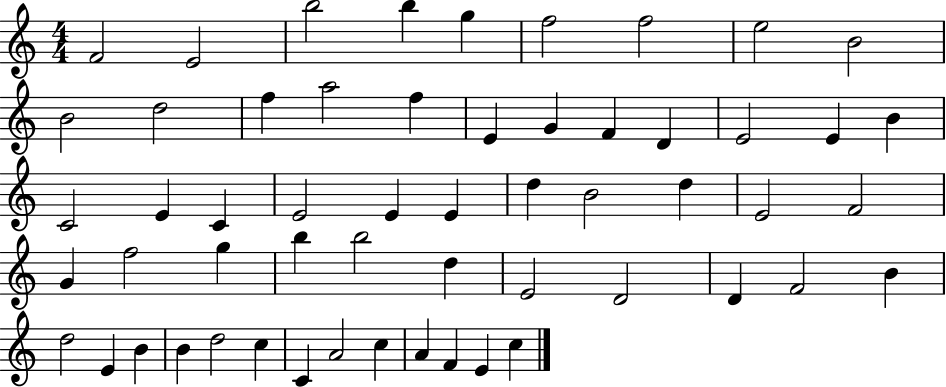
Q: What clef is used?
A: treble